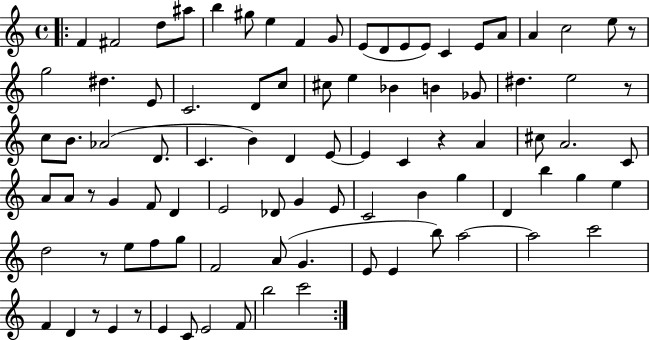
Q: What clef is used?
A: treble